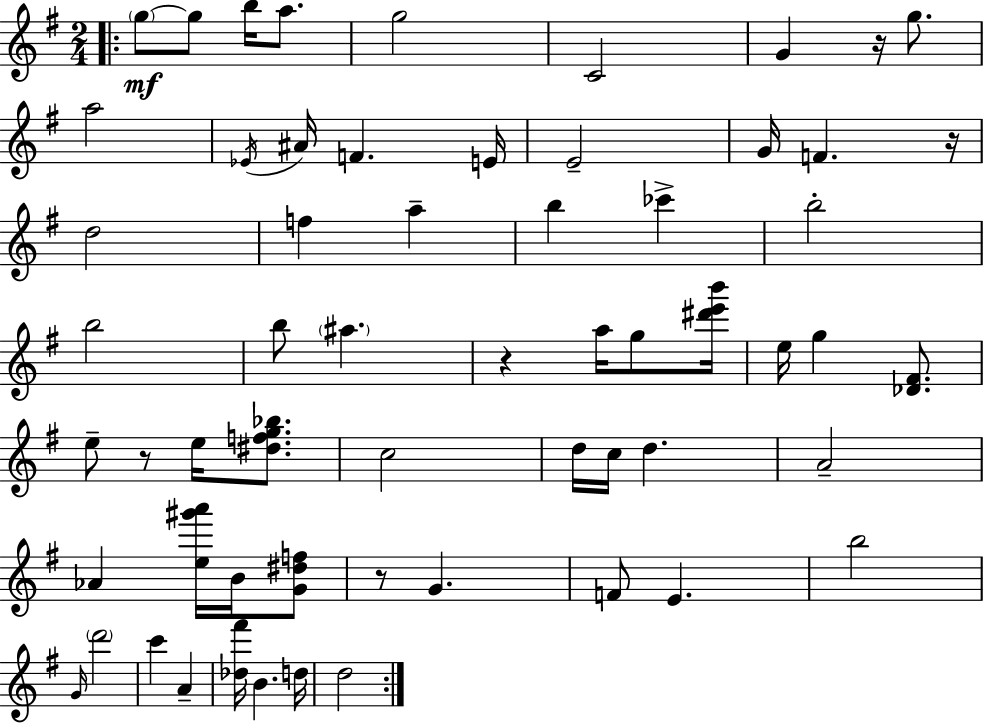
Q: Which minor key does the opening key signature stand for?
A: E minor